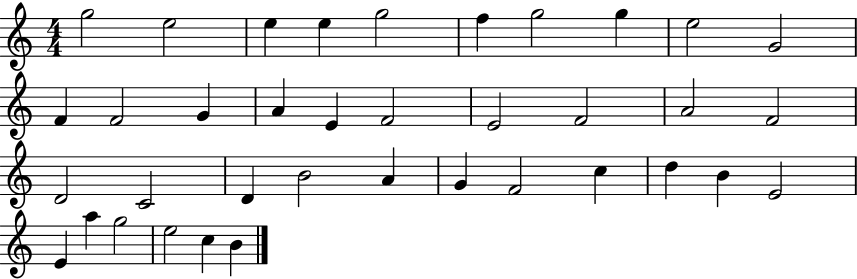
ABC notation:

X:1
T:
M:4/4
L:1/8
K:C
g4 e4 | e2 e2 g4 | f2 g4 g2 | e4 G4 |
F2 F4 G2 | A2 E2 F4 | E4 F4 | A4 F4 |
D4 C4 | D2 B4 A2 | G2 F4 c2 | d2 B2 E4 |
E2 a2 g4 | e4 c2 B2 |]